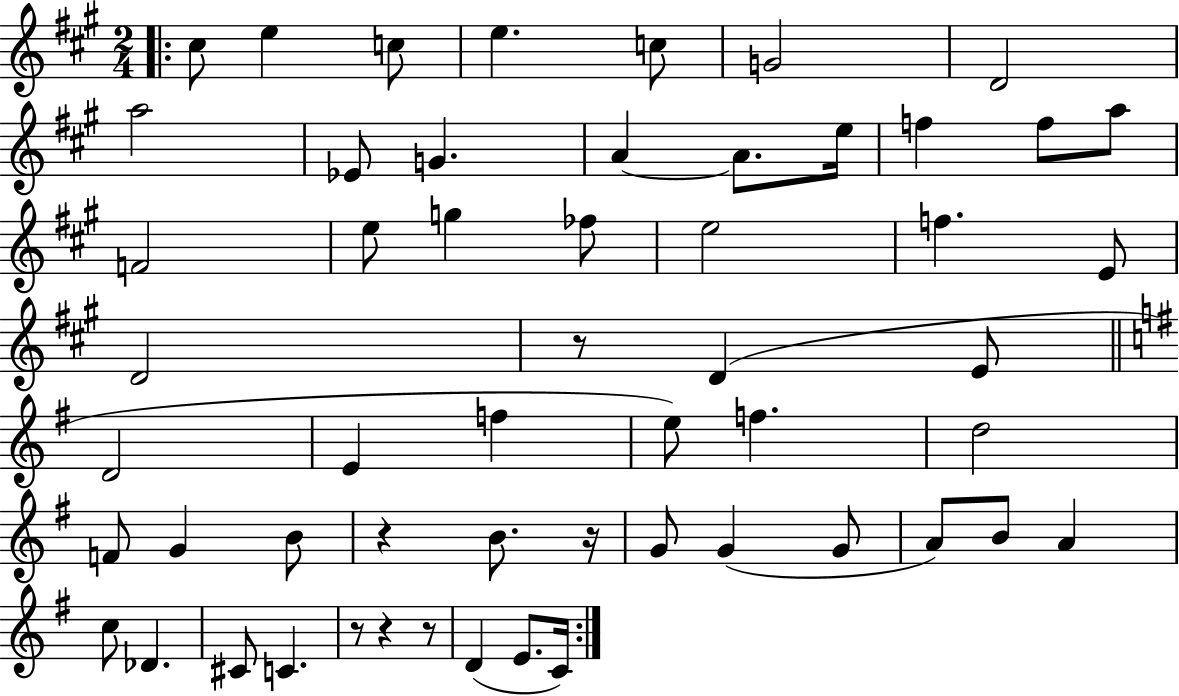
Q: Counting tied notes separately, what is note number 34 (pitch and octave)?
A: G4